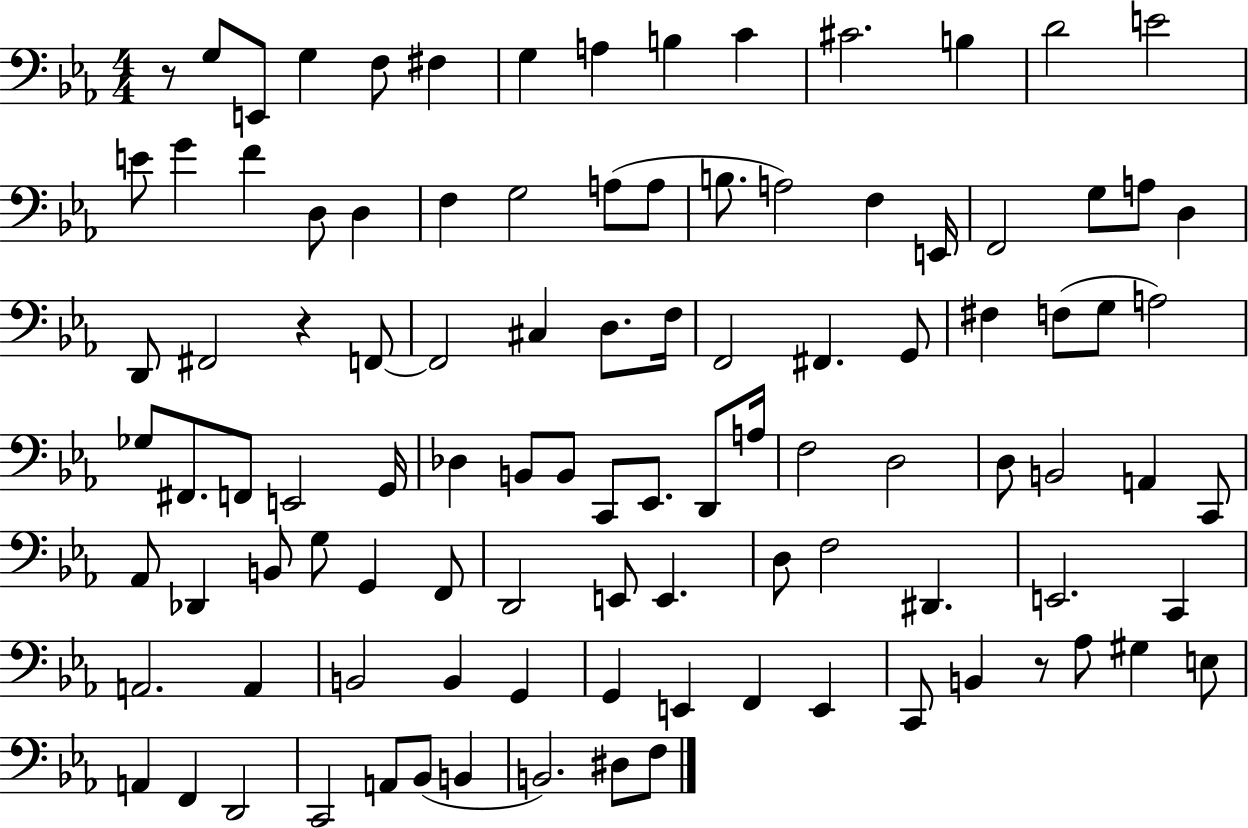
R/e G3/e E2/e G3/q F3/e F#3/q G3/q A3/q B3/q C4/q C#4/h. B3/q D4/h E4/h E4/e G4/q F4/q D3/e D3/q F3/q G3/h A3/e A3/e B3/e. A3/h F3/q E2/s F2/h G3/e A3/e D3/q D2/e F#2/h R/q F2/e F2/h C#3/q D3/e. F3/s F2/h F#2/q. G2/e F#3/q F3/e G3/e A3/h Gb3/e F#2/e. F2/e E2/h G2/s Db3/q B2/e B2/e C2/e Eb2/e. D2/e A3/s F3/h D3/h D3/e B2/h A2/q C2/e Ab2/e Db2/q B2/e G3/e G2/q F2/e D2/h E2/e E2/q. D3/e F3/h D#2/q. E2/h. C2/q A2/h. A2/q B2/h B2/q G2/q G2/q E2/q F2/q E2/q C2/e B2/q R/e Ab3/e G#3/q E3/e A2/q F2/q D2/h C2/h A2/e Bb2/e B2/q B2/h. D#3/e F3/e